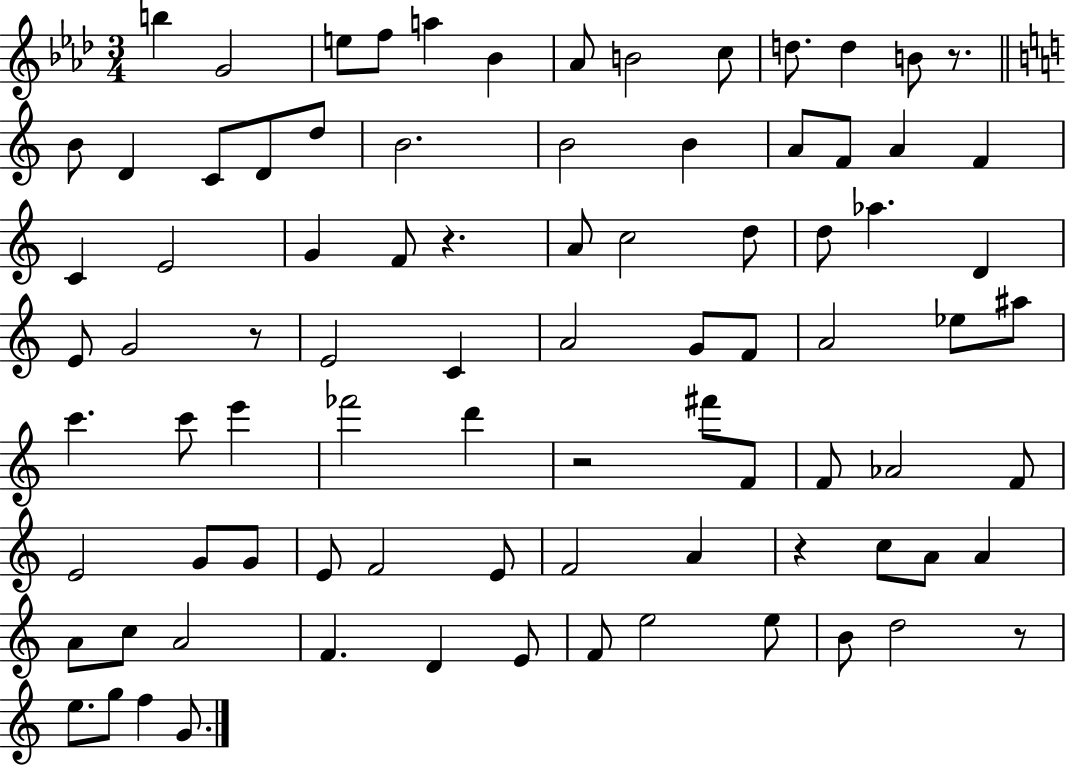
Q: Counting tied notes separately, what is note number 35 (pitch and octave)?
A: E4